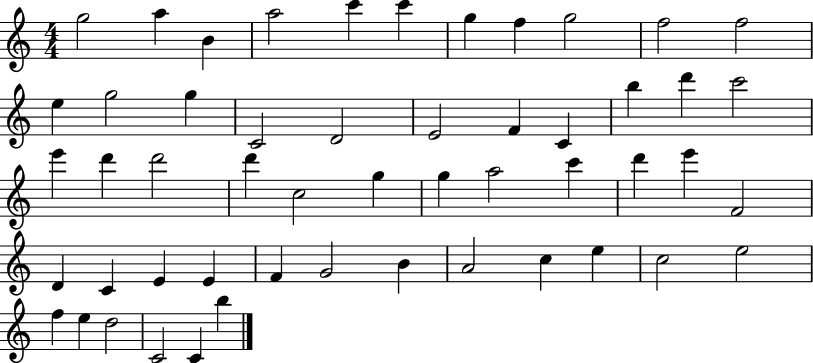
G5/h A5/q B4/q A5/h C6/q C6/q G5/q F5/q G5/h F5/h F5/h E5/q G5/h G5/q C4/h D4/h E4/h F4/q C4/q B5/q D6/q C6/h E6/q D6/q D6/h D6/q C5/h G5/q G5/q A5/h C6/q D6/q E6/q F4/h D4/q C4/q E4/q E4/q F4/q G4/h B4/q A4/h C5/q E5/q C5/h E5/h F5/q E5/q D5/h C4/h C4/q B5/q